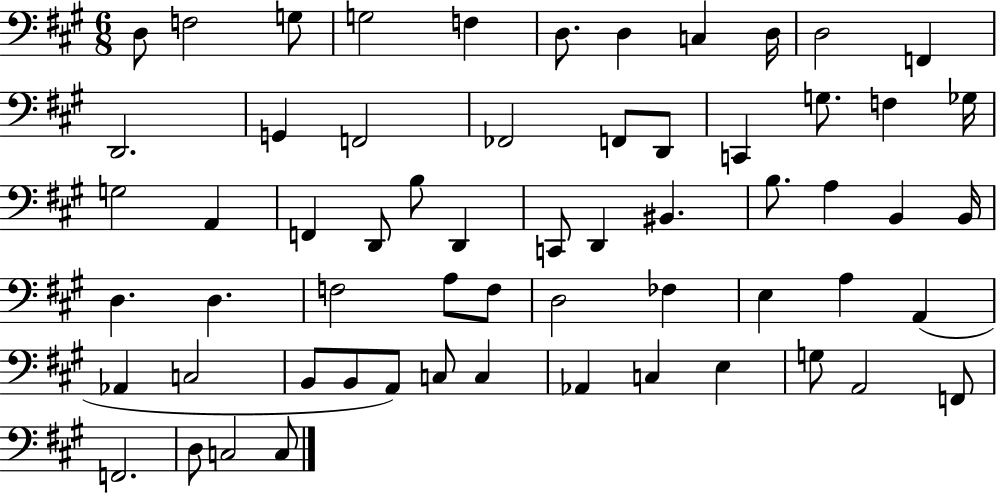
D3/e F3/h G3/e G3/h F3/q D3/e. D3/q C3/q D3/s D3/h F2/q D2/h. G2/q F2/h Fb2/h F2/e D2/e C2/q G3/e. F3/q Gb3/s G3/h A2/q F2/q D2/e B3/e D2/q C2/e D2/q B#2/q. B3/e. A3/q B2/q B2/s D3/q. D3/q. F3/h A3/e F3/e D3/h Fb3/q E3/q A3/q A2/q Ab2/q C3/h B2/e B2/e A2/e C3/e C3/q Ab2/q C3/q E3/q G3/e A2/h F2/e F2/h. D3/e C3/h C3/e